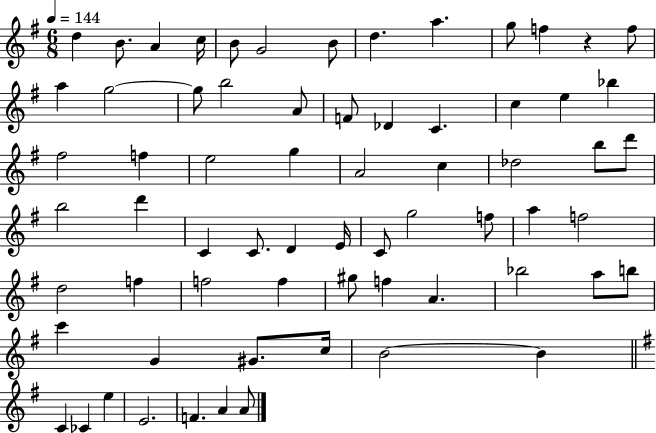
{
  \clef treble
  \numericTimeSignature
  \time 6/8
  \key g \major
  \tempo 4 = 144
  d''4 b'8. a'4 c''16 | b'8 g'2 b'8 | d''4. a''4. | g''8 f''4 r4 f''8 | \break a''4 g''2~ | g''8 b''2 a'8 | f'8 des'4 c'4. | c''4 e''4 bes''4 | \break fis''2 f''4 | e''2 g''4 | a'2 c''4 | des''2 b''8 d'''8 | \break b''2 d'''4 | c'4 c'8. d'4 e'16 | c'8 g''2 f''8 | a''4 f''2 | \break d''2 f''4 | f''2 f''4 | gis''8 f''4 a'4. | bes''2 a''8 b''8 | \break c'''4 g'4 gis'8. c''16 | b'2~ b'4 | \bar "||" \break \key g \major c'4 ces'4 e''4 | e'2. | f'4. a'4 a'8 | \bar "|."
}